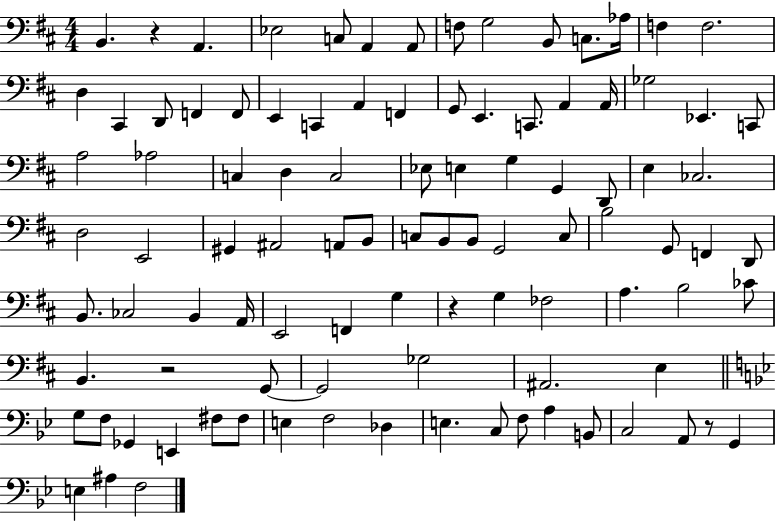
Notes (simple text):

B2/q. R/q A2/q. Eb3/h C3/e A2/q A2/e F3/e G3/h B2/e C3/e. Ab3/s F3/q F3/h. D3/q C#2/q D2/e F2/q F2/e E2/q C2/q A2/q F2/q G2/e E2/q. C2/e. A2/q A2/s Gb3/h Eb2/q. C2/e A3/h Ab3/h C3/q D3/q C3/h Eb3/e E3/q G3/q G2/q D2/e E3/q Cb3/h. D3/h E2/h G#2/q A#2/h A2/e B2/e C3/e B2/e B2/e G2/h C3/e B3/h G2/e F2/q D2/e B2/e. Cb3/h B2/q A2/s E2/h F2/q G3/q R/q G3/q Fb3/h A3/q. B3/h Cb4/e B2/q. R/h G2/e G2/h Gb3/h A#2/h. E3/q G3/e F3/e Gb2/q E2/q F#3/e F#3/e E3/q F3/h Db3/q E3/q. C3/e F3/e A3/q B2/e C3/h A2/e R/e G2/q E3/q A#3/q F3/h